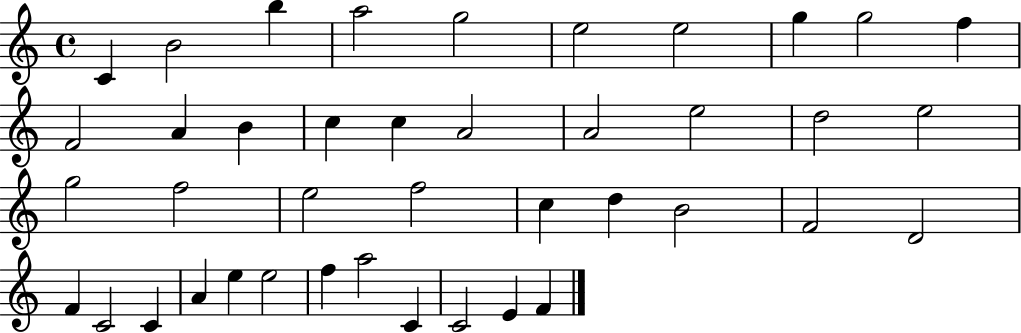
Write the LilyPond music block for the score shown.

{
  \clef treble
  \time 4/4
  \defaultTimeSignature
  \key c \major
  c'4 b'2 b''4 | a''2 g''2 | e''2 e''2 | g''4 g''2 f''4 | \break f'2 a'4 b'4 | c''4 c''4 a'2 | a'2 e''2 | d''2 e''2 | \break g''2 f''2 | e''2 f''2 | c''4 d''4 b'2 | f'2 d'2 | \break f'4 c'2 c'4 | a'4 e''4 e''2 | f''4 a''2 c'4 | c'2 e'4 f'4 | \break \bar "|."
}